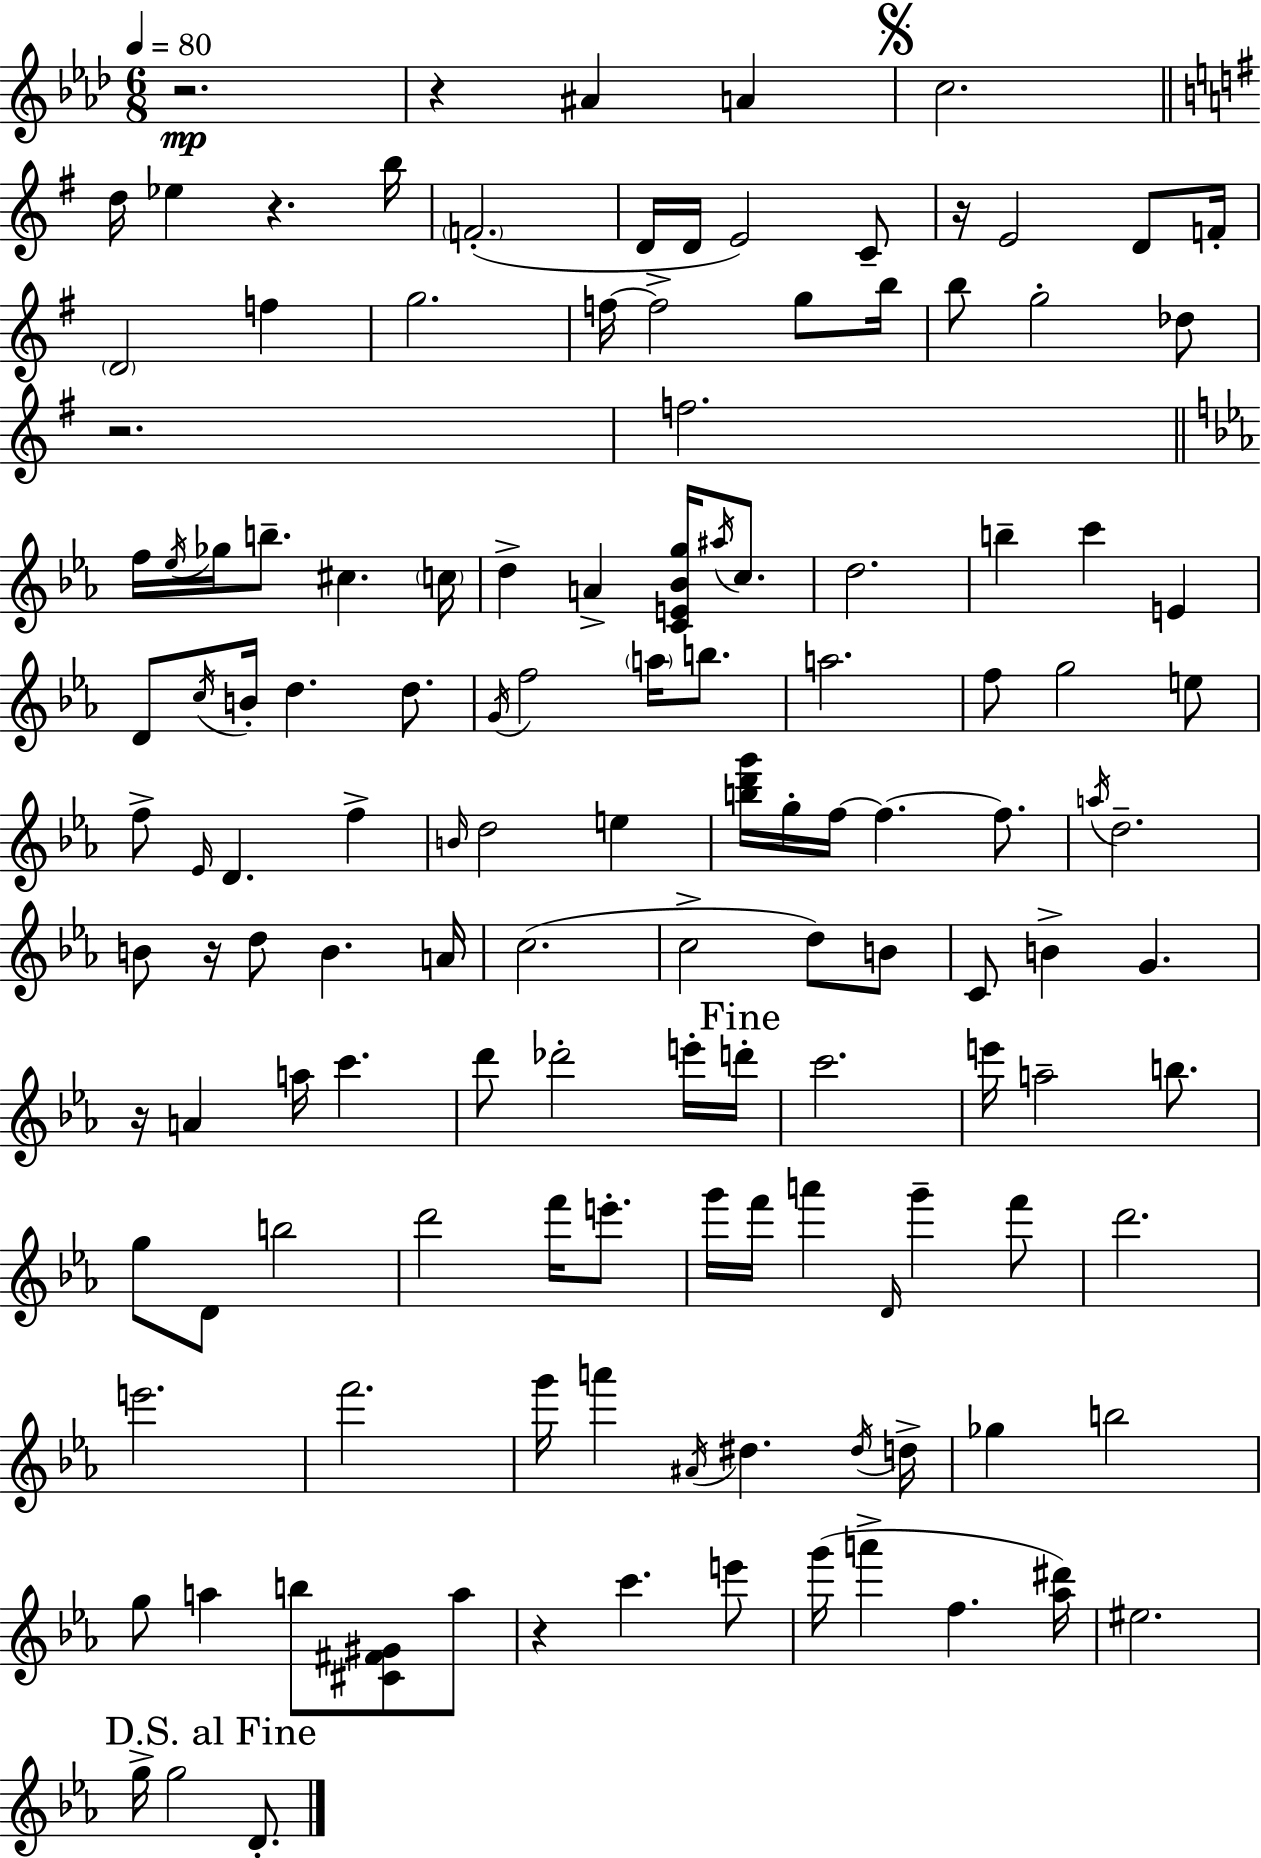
R/h. R/q A#4/q A4/q C5/h. D5/s Eb5/q R/q. B5/s F4/h. D4/s D4/s E4/h C4/e R/s E4/h D4/e F4/s D4/h F5/q G5/h. F5/s F5/h G5/e B5/s B5/e G5/h Db5/e R/h. F5/h. F5/s {Eb5/s} Gb5/s B5/e. C#5/q. C5/s D5/q A4/q [C4,E4,Bb4,G5]/s {A#5/s} C5/e. D5/h. B5/q C6/q E4/q D4/e {C5/s} B4/s D5/q. D5/e. {G4/s} F5/h A5/s B5/e. A5/h. F5/e G5/h E5/e F5/e {Eb4/s} D4/q. F5/q {B4/s} D5/h E5/q [B5,D6,G6]/s G5/s F5/s F5/q. F5/e. {A5/s} D5/h. B4/e R/s D5/e B4/q. A4/s C5/h. C5/h D5/e B4/e C4/e B4/q G4/q. R/s A4/q A5/s C6/q. D6/e Db6/h E6/s D6/s C6/h. E6/s A5/h B5/e. G5/e D4/e B5/h D6/h F6/s E6/e. G6/s F6/s A6/q {D4/s} G6/q F6/e D6/h. E6/h. F6/h. G6/s A6/q {A#4/s} D#5/q. {D#5/s} D5/s Gb5/q B5/h G5/e A5/q B5/e [C#4,F#4,G#4]/e A5/e R/q C6/q. E6/e G6/s A6/q F5/q. [Ab5,D#6]/s E#5/h. G5/s G5/h D4/e.